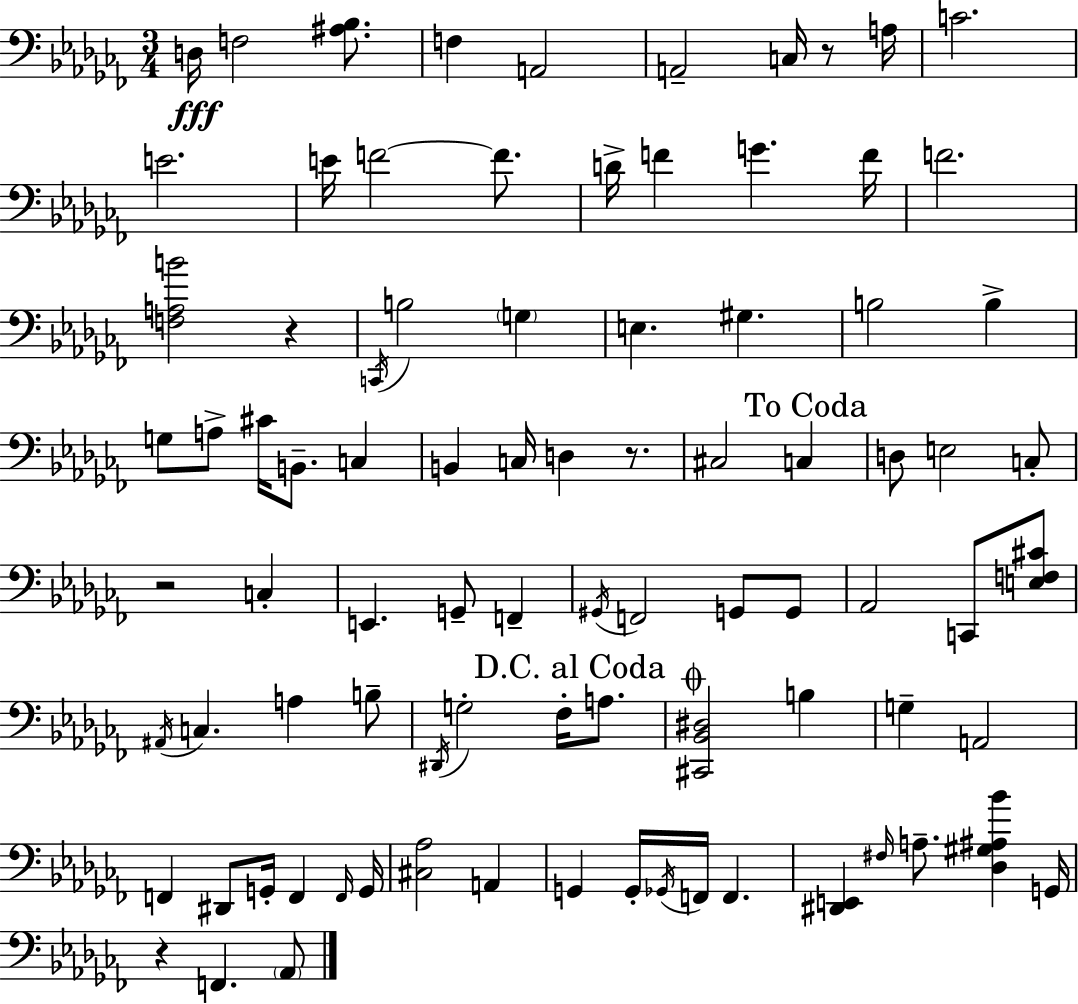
{
  \clef bass
  \numericTimeSignature
  \time 3/4
  \key aes \minor
  d16\fff f2 <ais bes>8. | f4 a,2 | a,2-- c16 r8 a16 | c'2. | \break e'2. | e'16 f'2~ f'8. | d'16-> f'4 g'4. f'16 | f'2. | \break <f a b'>2 r4 | \acciaccatura { c,16 } b2 \parenthesize g4 | e4. gis4. | b2 b4-> | \break g8 a8-> cis'16 b,8.-- c4 | b,4 c16 d4 r8. | cis2 c4 | \once \override Score.RehearsalMark.break-visibility = #begin-of-line-invisible \once \override Score.RehearsalMark.self-alignment-X = #RIGHT \mark "To Coda" d8 e2 c8-. | \break r2 c4-. | e,4. g,8-- f,4-- | \acciaccatura { gis,16 } f,2 g,8 g,8 | aes,2 c,8 <e f cis'>8 | \break \acciaccatura { ais,16 } c4. a4 b8-- | \acciaccatura { dis,16 } g2-. fes16-. a8. | \once \override Score.RehearsalMark.break-visibility = #begin-of-line-invisible \once \override Score.RehearsalMark.self-alignment-X = #RIGHT \mark "D.C. al Coda" <>^\markup { \musicglyph "scripts.coda" } <cis, bes, dis>2 b4 | g4-- a,2 | \break f,4 dis,8 g,16-. f,4 \grace { f,16 } g,16 | <cis aes>2 a,4 | g,4 g,16-. \acciaccatura { ges,16 } f,16 f,4. | <dis, e,>4 \grace { fis16 } a8.-- <des gis ais bes'>4 g,16 | \break r4 f,4. \parenthesize aes,8 | \bar "|."
}